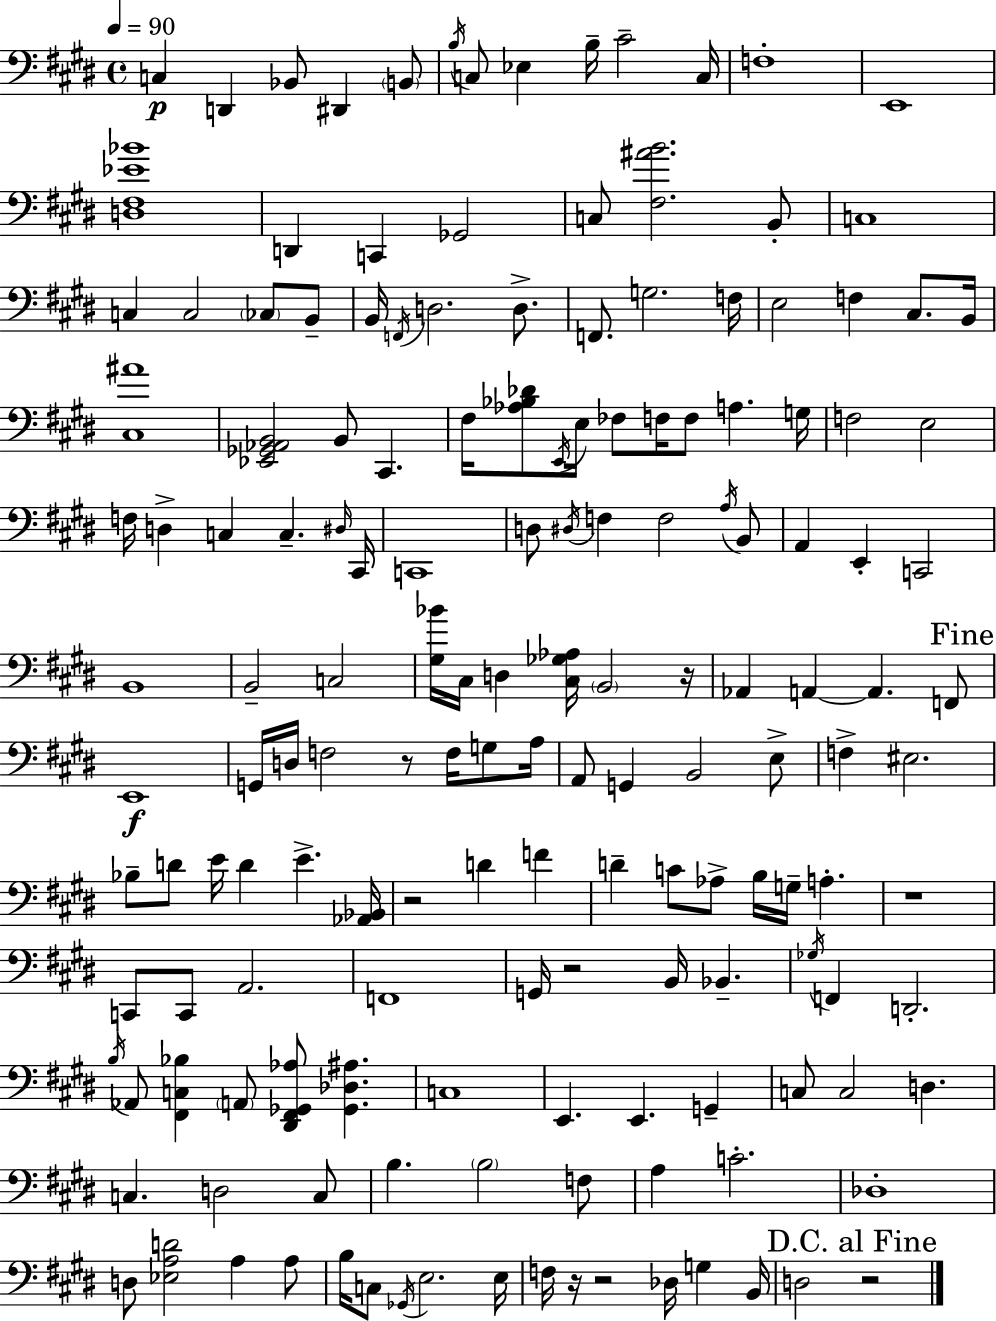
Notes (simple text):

C3/q D2/q Bb2/e D#2/q B2/e {B3/s} C3/e Eb3/q B3/s C#4/h C3/s F3/w E2/w [D3,F#3,Eb4,Bb4]/w D2/q C2/q Gb2/h C3/e [F#3,A#4,B4]/h. B2/e C3/w C3/q C3/h Cb3/e B2/e B2/s {F2/s} D3/h. D3/e. F2/e. G3/h. F3/s E3/h F3/q C#3/e. B2/s [C#3,A#4]/w [Eb2,Gb2,Ab2,B2]/h B2/e C#2/q. F#3/s [Ab3,Bb3,Db4]/e {E2/s} E3/s Fb3/e F3/s F3/e A3/q. G3/s F3/h E3/h F3/s D3/q C3/q C3/q. {D#3/s} C#2/s C2/w D3/e {D#3/s} F3/q F3/h {A3/s} B2/e A2/q E2/q C2/h B2/w B2/h C3/h [G#3,Bb4]/s C#3/s D3/q [C#3,Gb3,Ab3]/s B2/h R/s Ab2/q A2/q A2/q. F2/e E2/w G2/s D3/s F3/h R/e F3/s G3/e A3/s A2/e G2/q B2/h E3/e F3/q E#3/h. Bb3/e D4/e E4/s D4/q E4/q. [Ab2,Bb2]/s R/h D4/q F4/q D4/q C4/e Ab3/e B3/s G3/s A3/q. R/w C2/e C2/e A2/h. F2/w G2/s R/h B2/s Bb2/q. {Gb3/s} F2/q D2/h. {B3/s} Ab2/e [F#2,C3,Bb3]/q A2/e [D#2,F#2,Gb2,Ab3]/e [Gb2,Db3,A#3]/q. C3/w E2/q. E2/q. G2/q C3/e C3/h D3/q. C3/q. D3/h C3/e B3/q. B3/h F3/e A3/q C4/h. Db3/w D3/e [Eb3,A3,D4]/h A3/q A3/e B3/s C3/e {Gb2/s} E3/h. E3/s F3/s R/s R/h Db3/s G3/q B2/s D3/h R/h